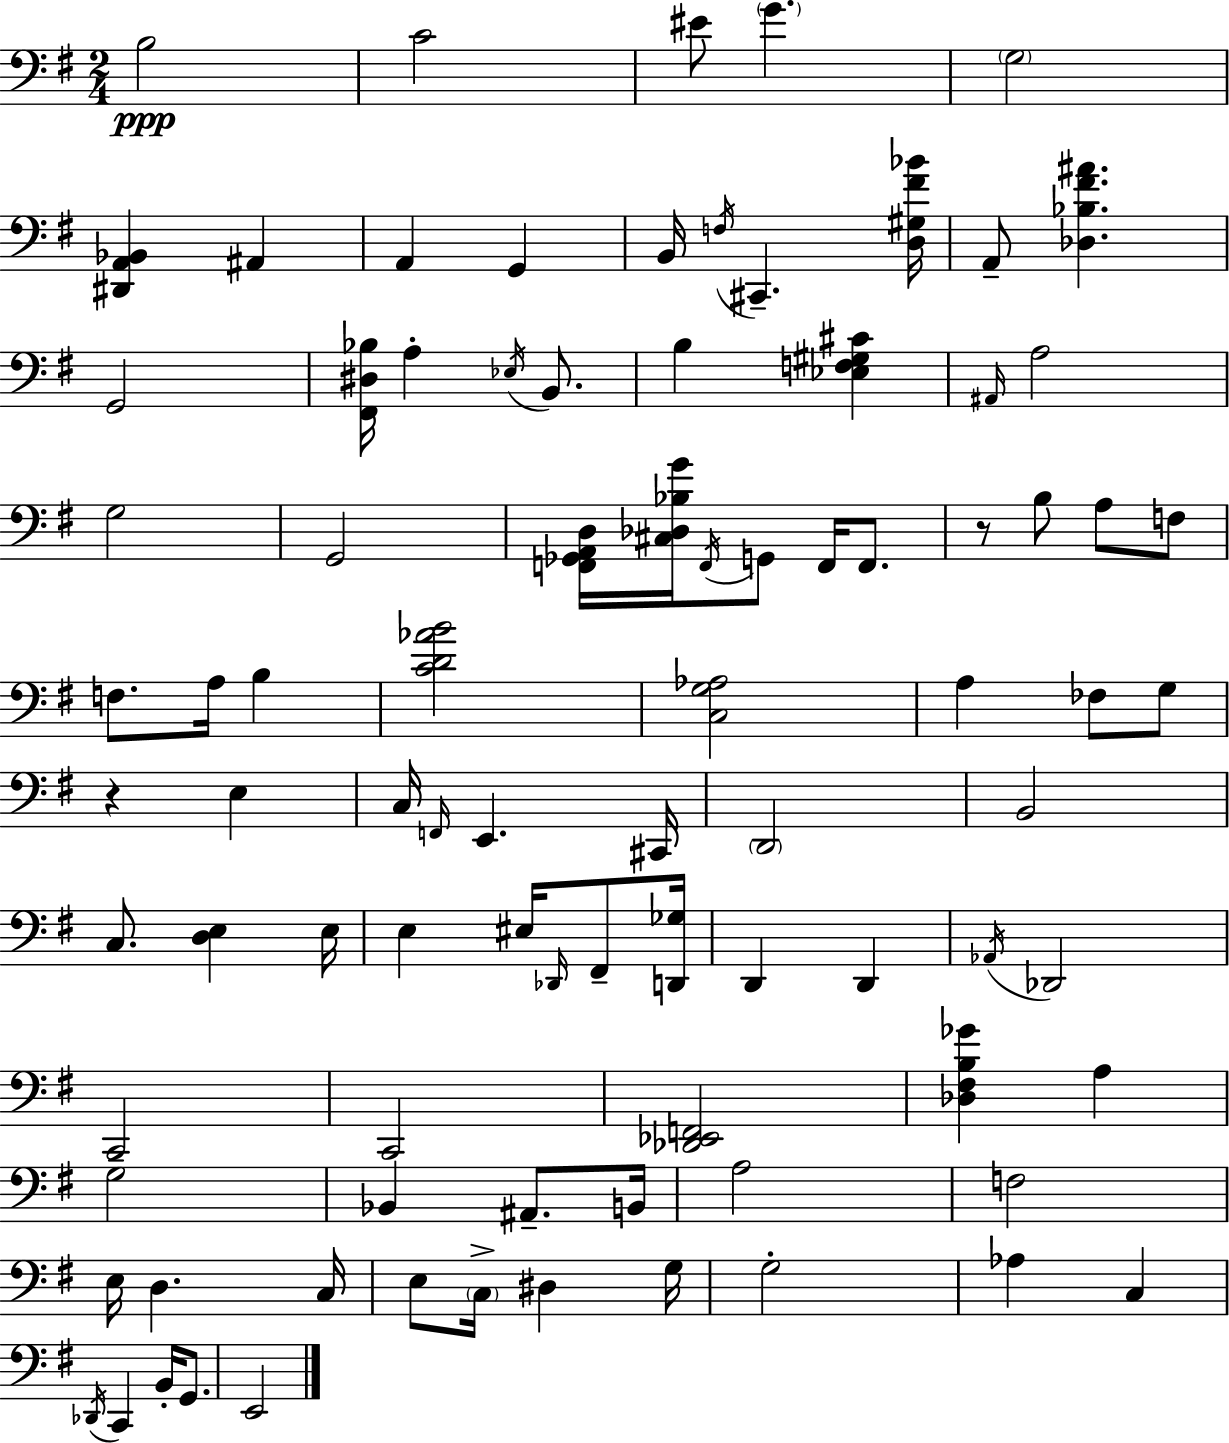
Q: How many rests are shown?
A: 2